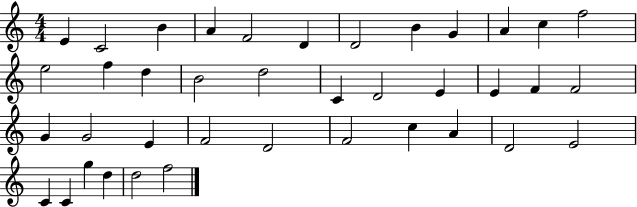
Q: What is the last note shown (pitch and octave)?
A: F5